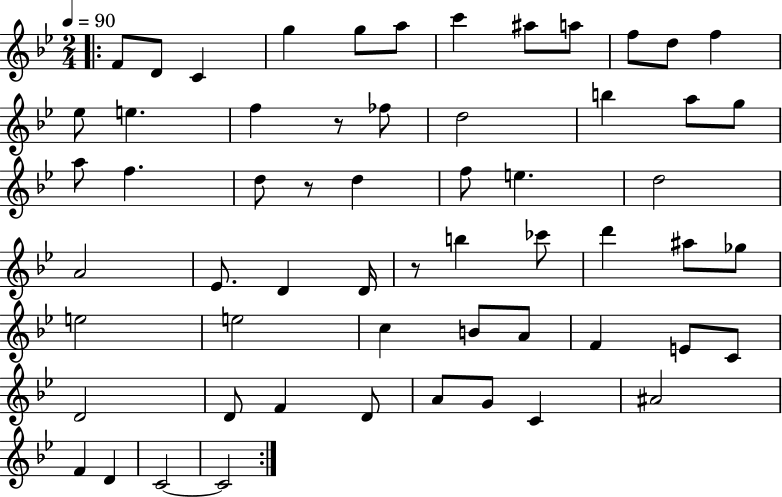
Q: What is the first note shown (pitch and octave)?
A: F4